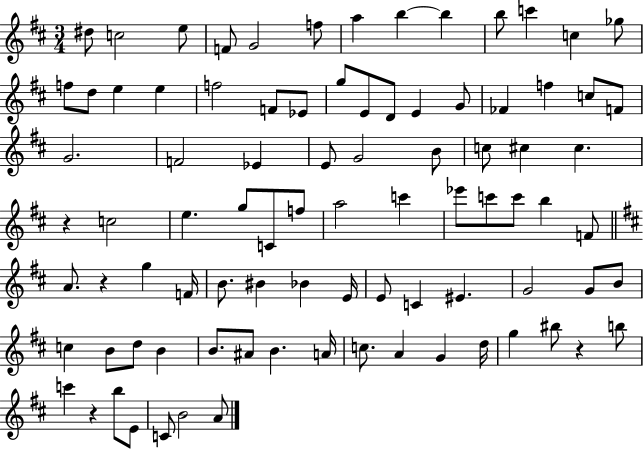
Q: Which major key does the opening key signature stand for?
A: D major